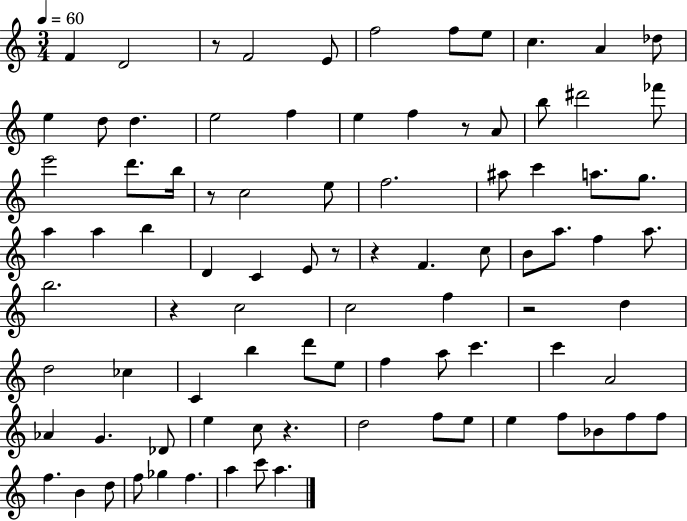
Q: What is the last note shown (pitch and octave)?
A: A5